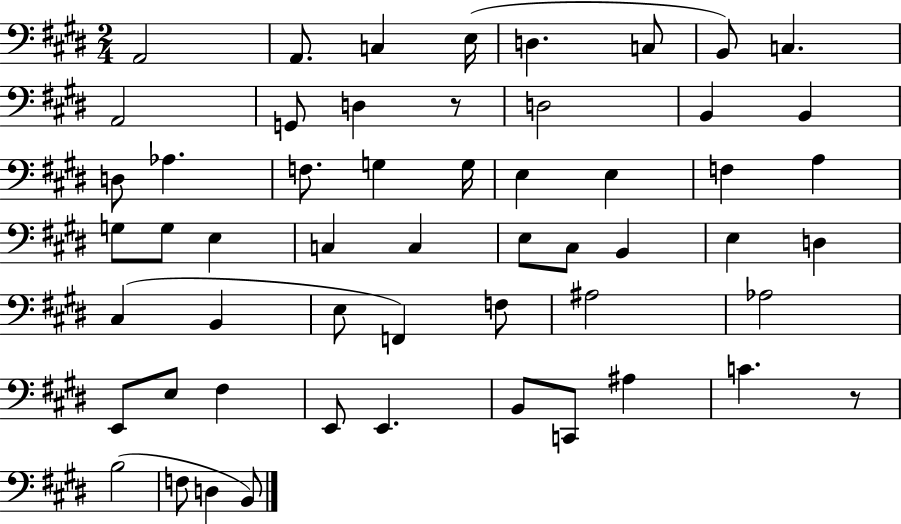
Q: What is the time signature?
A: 2/4